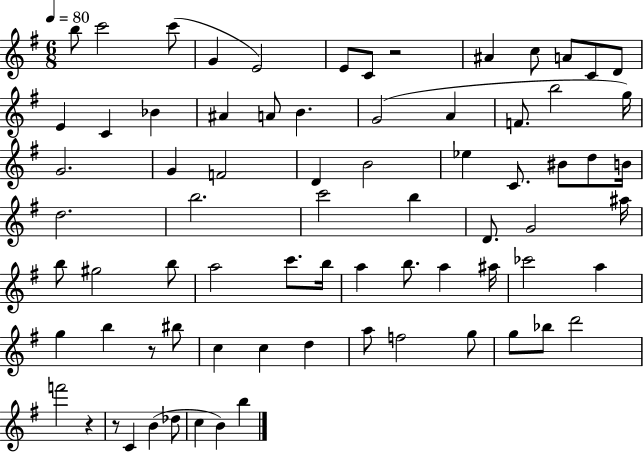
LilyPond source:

{
  \clef treble
  \numericTimeSignature
  \time 6/8
  \key g \major
  \tempo 4 = 80
  b''8 c'''2 c'''8( | g'4 e'2) | e'8 c'8 r2 | ais'4 c''8 a'8 c'8 d'8 | \break e'4 c'4 bes'4 | ais'4 a'8 b'4. | g'2( a'4 | f'8. b''2 g''16) | \break g'2. | g'4 f'2 | d'4 b'2 | ees''4 c'8. bis'8 d''8 b'16 | \break d''2. | b''2. | c'''2 b''4 | d'8. g'2 ais''16 | \break b''8 gis''2 b''8 | a''2 c'''8. b''16 | a''4 b''8. a''4 ais''16 | ces'''2 a''4 | \break g''4 b''4 r8 bis''8 | c''4 c''4 d''4 | a''8 f''2 g''8 | g''8 bes''8 d'''2 | \break f'''2 r4 | r8 c'4 b'4( des''8 | c''4 b'4) b''4 | \bar "|."
}